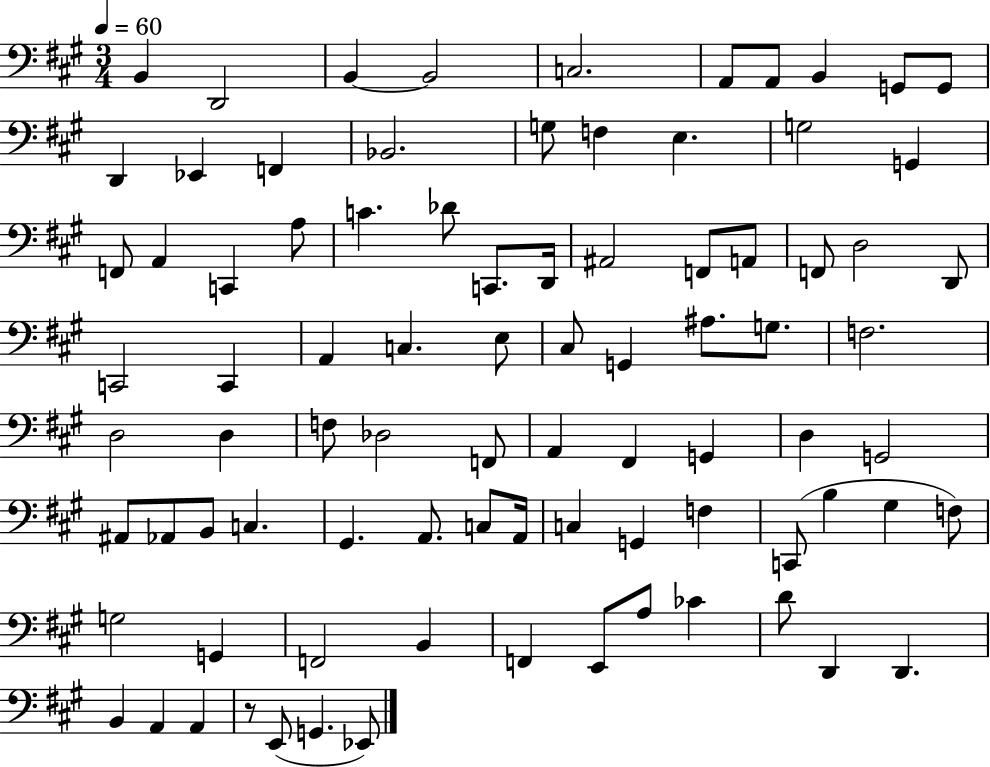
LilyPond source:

{
  \clef bass
  \numericTimeSignature
  \time 3/4
  \key a \major
  \tempo 4 = 60
  b,4 d,2 | b,4~ b,2 | c2. | a,8 a,8 b,4 g,8 g,8 | \break d,4 ees,4 f,4 | bes,2. | g8 f4 e4. | g2 g,4 | \break f,8 a,4 c,4 a8 | c'4. des'8 c,8. d,16 | ais,2 f,8 a,8 | f,8 d2 d,8 | \break c,2 c,4 | a,4 c4. e8 | cis8 g,4 ais8. g8. | f2. | \break d2 d4 | f8 des2 f,8 | a,4 fis,4 g,4 | d4 g,2 | \break ais,8 aes,8 b,8 c4. | gis,4. a,8. c8 a,16 | c4 g,4 f4 | c,8( b4 gis4 f8) | \break g2 g,4 | f,2 b,4 | f,4 e,8 a8 ces'4 | d'8 d,4 d,4. | \break b,4 a,4 a,4 | r8 e,8( g,4. ees,8) | \bar "|."
}